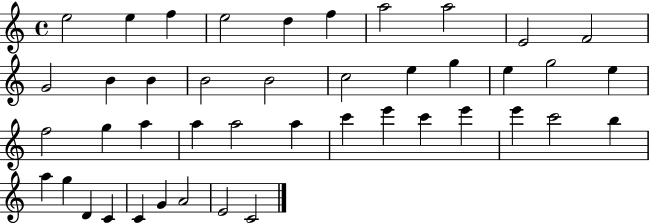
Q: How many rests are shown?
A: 0